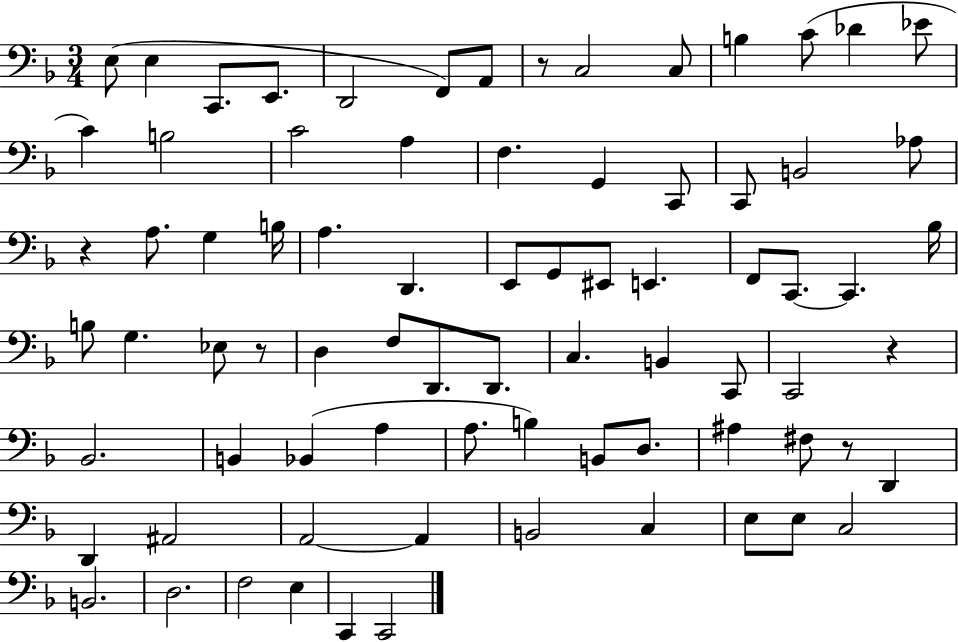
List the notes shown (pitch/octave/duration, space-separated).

E3/e E3/q C2/e. E2/e. D2/h F2/e A2/e R/e C3/h C3/e B3/q C4/e Db4/q Eb4/e C4/q B3/h C4/h A3/q F3/q. G2/q C2/e C2/e B2/h Ab3/e R/q A3/e. G3/q B3/s A3/q. D2/q. E2/e G2/e E#2/e E2/q. F2/e C2/e. C2/q. Bb3/s B3/e G3/q. Eb3/e R/e D3/q F3/e D2/e. D2/e. C3/q. B2/q C2/e C2/h R/q Bb2/h. B2/q Bb2/q A3/q A3/e. B3/q B2/e D3/e. A#3/q F#3/e R/e D2/q D2/q A#2/h A2/h A2/q B2/h C3/q E3/e E3/e C3/h B2/h. D3/h. F3/h E3/q C2/q C2/h